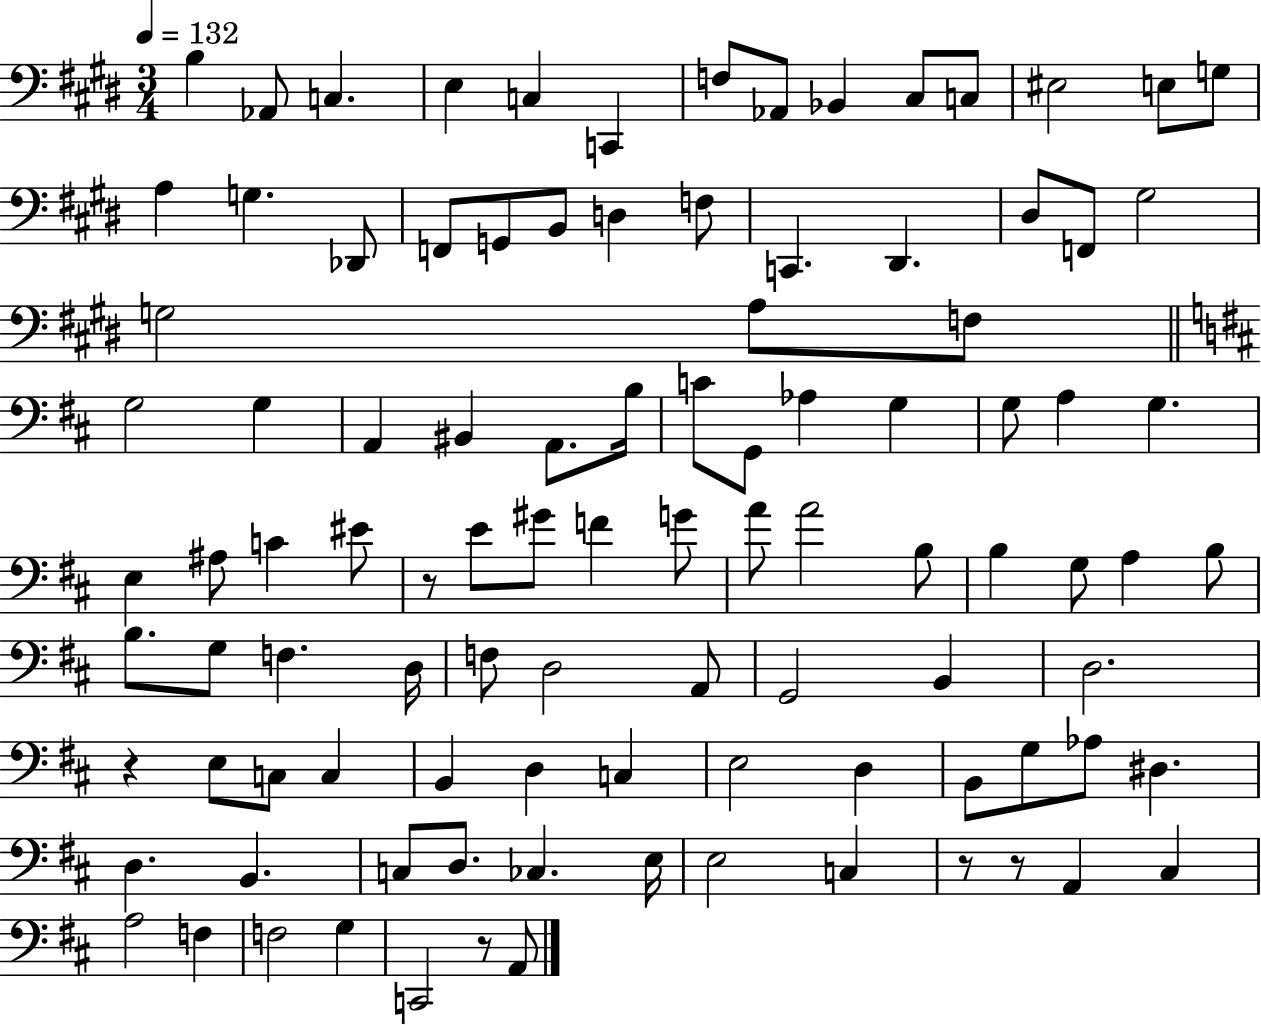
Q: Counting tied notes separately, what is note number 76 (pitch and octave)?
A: D3